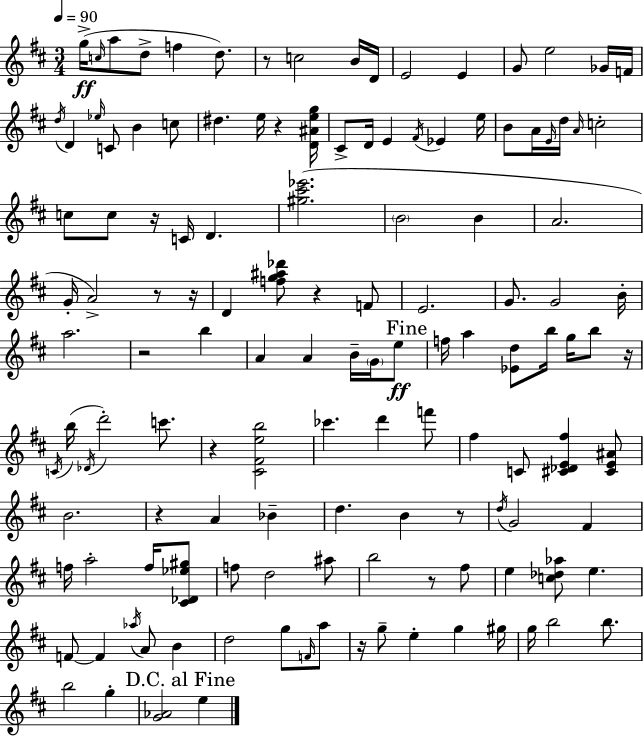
X:1
T:
M:3/4
L:1/8
Q:1/4=90
K:D
(!ff!!accent!g/2 {=c/2} a !accent!d =f2 d3/2) | z =c4 B/2 D/2 | E4 E2 | G e4 _G/2 =F/2 |
{/d/2} D2 {_e/2} =C B2 =c | ^d3 e/2 z2 [=D^Aeg]/2 | !accent!C D/2 E2 {/F/2} _E2 =e/2 | B A/2 {E/2} d/2 {A/2} .=c4 |
=c =c z/2 =C/2 D3 | ([^gc'_e']6 | B4 B2 | A6 |
.G/2 !accent!A4) z z/2 | D2 [=fg^a_d'] z2 =F | E6 | G3/2 G4 .B/2 |
a6 | z4 b2 | A2 A2 !tenuto!B/2 G/2 !ff!e "^Fine"| =f/2 a2 [_Ed] b/2 g/2 b z/2 |
{/=C/2} (b/2 {/_D/2} .=d'4) =c'3/2 | z2 [CFeb]4 | _c'3 d'2 =f' | f2 =C [^C_DEf]2 [^CE^A] |
B6 | z2 A2 !tenuto!_B2 | d3 B2 z | {/d/2} G4 F2 |
=f/2 .a4 =f/2 [C_D_e^g] | =f d4 ^a | b4 z f | e2 [=c_d_a] e3 |
=F- =F2 {/_a/2} =A B2 | d4 g {=F/2} a | z/2 !tenuto!g .e2 g2 ^g/2 | g/2 b4 b3/2 |
b4 .g2 | [G_A]4 e2 "^D.C. al Fine"|]